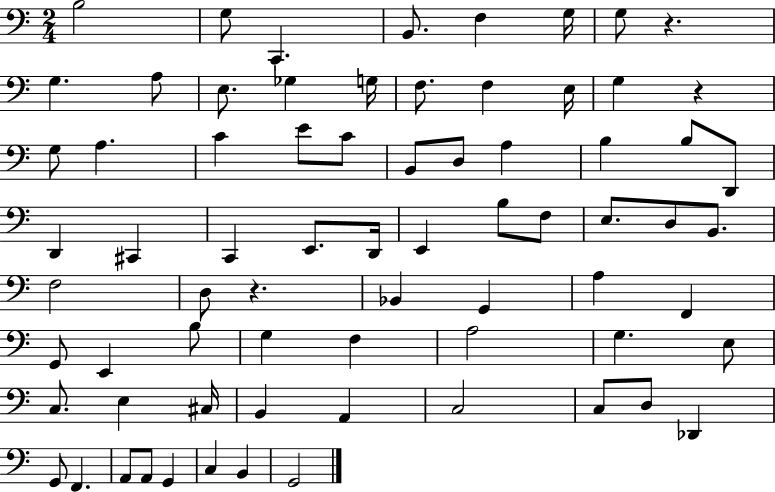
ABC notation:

X:1
T:
M:2/4
L:1/8
K:C clef=bass
B,4 | G, C,,3 | B,,3/2 F,2 G,/2 | G, z3 |
G,3 A, | E,3/2 _G,2 =G,/2 | F,3/2 F,2 E,/2 | G,2 z2 |
G, A,3 | C2 E C | B,, D, A,2 | B,2 B, D,, |
D,,2 ^C,,2 | C,,2 E,,3/2 D,,/2 | E,,2 B, F, | E,3/2 D, B,,3/2 |
F,4 | D, z3 | _B,,2 G,,2 | A,2 F,,2 |
G,, E,,2 B, | G,2 F,2 | A,4 | G,3 E, |
C,3/2 E,2 ^C,/2 | B,,2 A,,2 | C,4 | C, D, _D,,2 |
G,, F,,3 | A,, A,, G,,2 | C,2 B,,2 | G,,4 |]